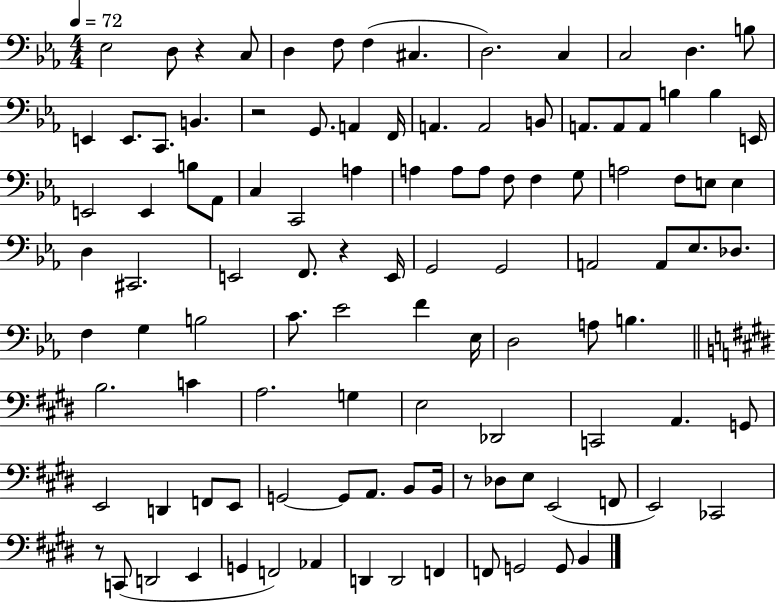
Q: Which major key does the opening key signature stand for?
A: Eb major